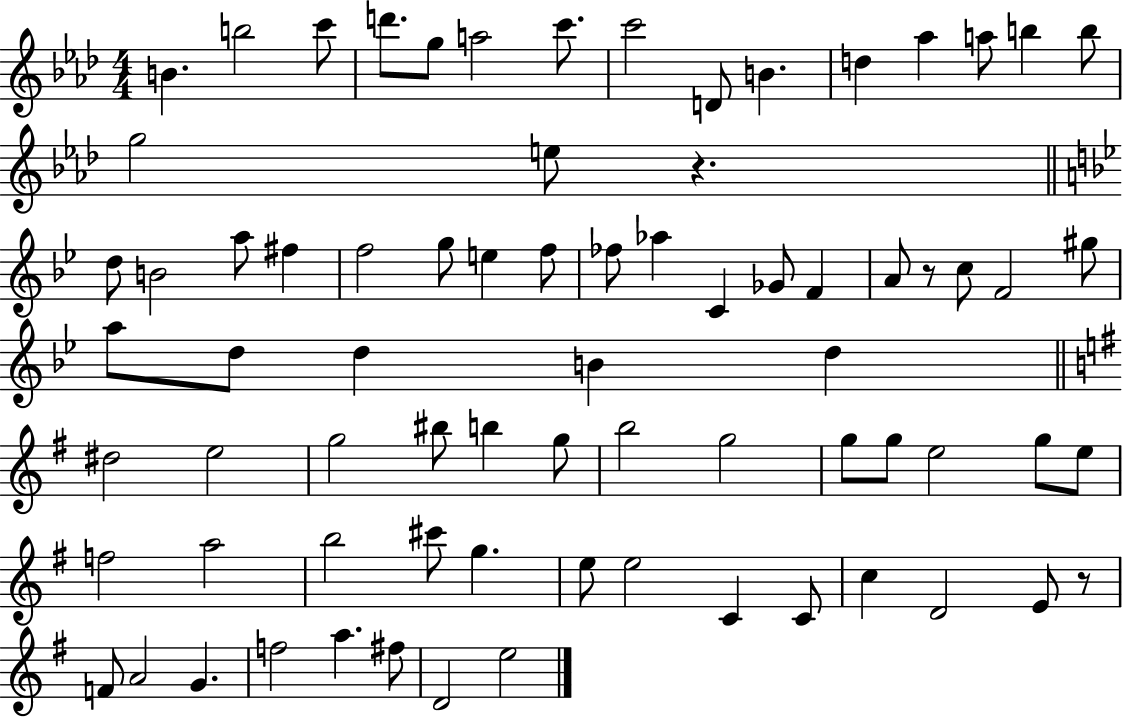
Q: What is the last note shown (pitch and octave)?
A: E5